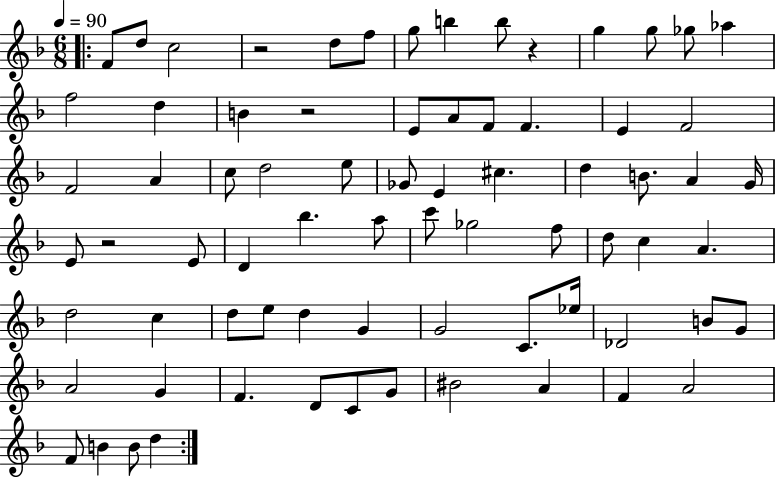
X:1
T:
M:6/8
L:1/8
Q:1/4=90
K:F
|: F d c4 | z4 d f | g =b2 =b z2 | g2 g _g _a2 |
f4 d2 | =B2 z4 | E A F F3 | E2 F4 |
F4 A2 | c d4 e | _G E2 ^c3 | d2 =B3/2 A2 G/2 |
E z4 E | D2 b3 a | c' _g4 f | d c2 A3 |
d4 c2 | d e d2 G2 | G4 C3/2 _e/2 | _D4 =B G |
A4 G2 | F3 D C G | ^B4 A2 | F2 A4 |
F =B2 =B d2 :|